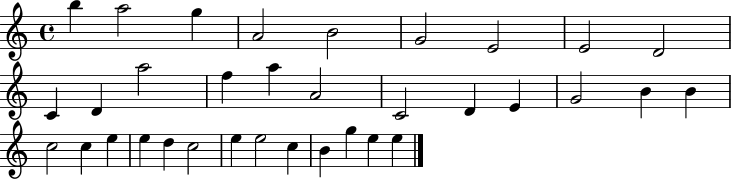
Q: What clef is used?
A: treble